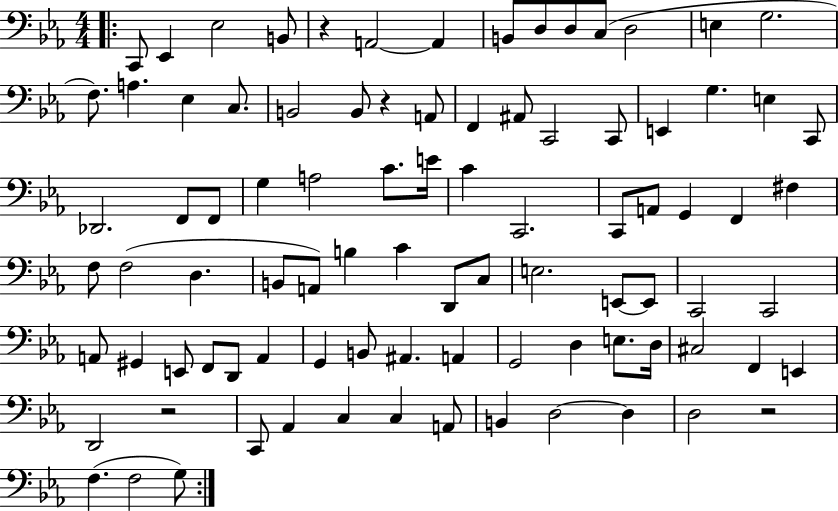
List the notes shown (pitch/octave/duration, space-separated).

C2/e Eb2/q Eb3/h B2/e R/q A2/h A2/q B2/e D3/e D3/e C3/e D3/h E3/q G3/h. F3/e. A3/q. Eb3/q C3/e. B2/h B2/e R/q A2/e F2/q A#2/e C2/h C2/e E2/q G3/q. E3/q C2/e Db2/h. F2/e F2/e G3/q A3/h C4/e. E4/s C4/q C2/h. C2/e A2/e G2/q F2/q F#3/q F3/e F3/h D3/q. B2/e A2/e B3/q C4/q D2/e C3/e E3/h. E2/e E2/e C2/h C2/h A2/e G#2/q E2/e F2/e D2/e A2/q G2/q B2/e A#2/q. A2/q G2/h D3/q E3/e. D3/s C#3/h F2/q E2/q D2/h R/h C2/e Ab2/q C3/q C3/q A2/e B2/q D3/h D3/q D3/h R/h F3/q. F3/h G3/e